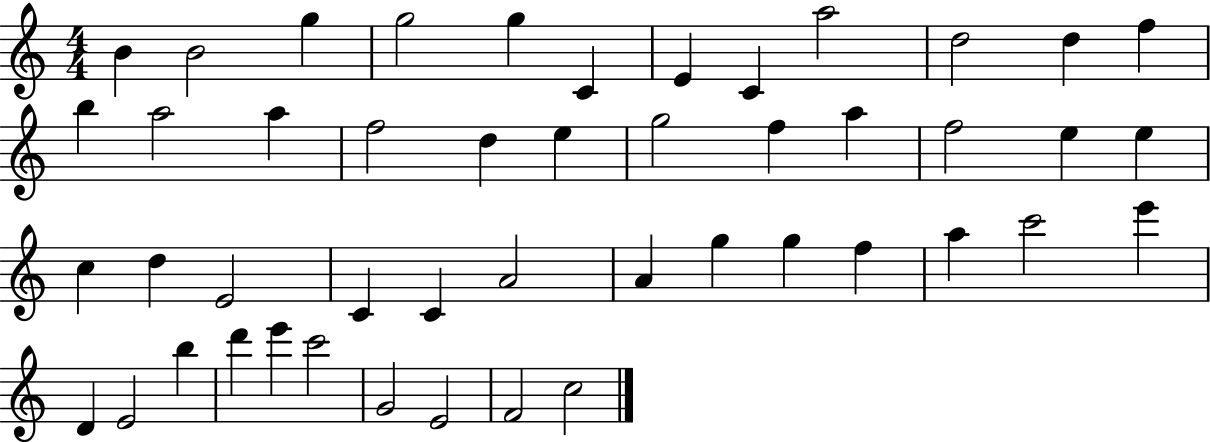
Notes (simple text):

B4/q B4/h G5/q G5/h G5/q C4/q E4/q C4/q A5/h D5/h D5/q F5/q B5/q A5/h A5/q F5/h D5/q E5/q G5/h F5/q A5/q F5/h E5/q E5/q C5/q D5/q E4/h C4/q C4/q A4/h A4/q G5/q G5/q F5/q A5/q C6/h E6/q D4/q E4/h B5/q D6/q E6/q C6/h G4/h E4/h F4/h C5/h